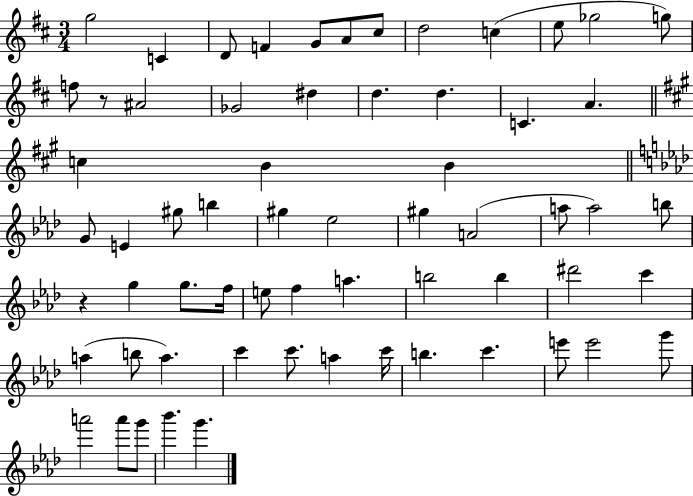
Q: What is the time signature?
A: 3/4